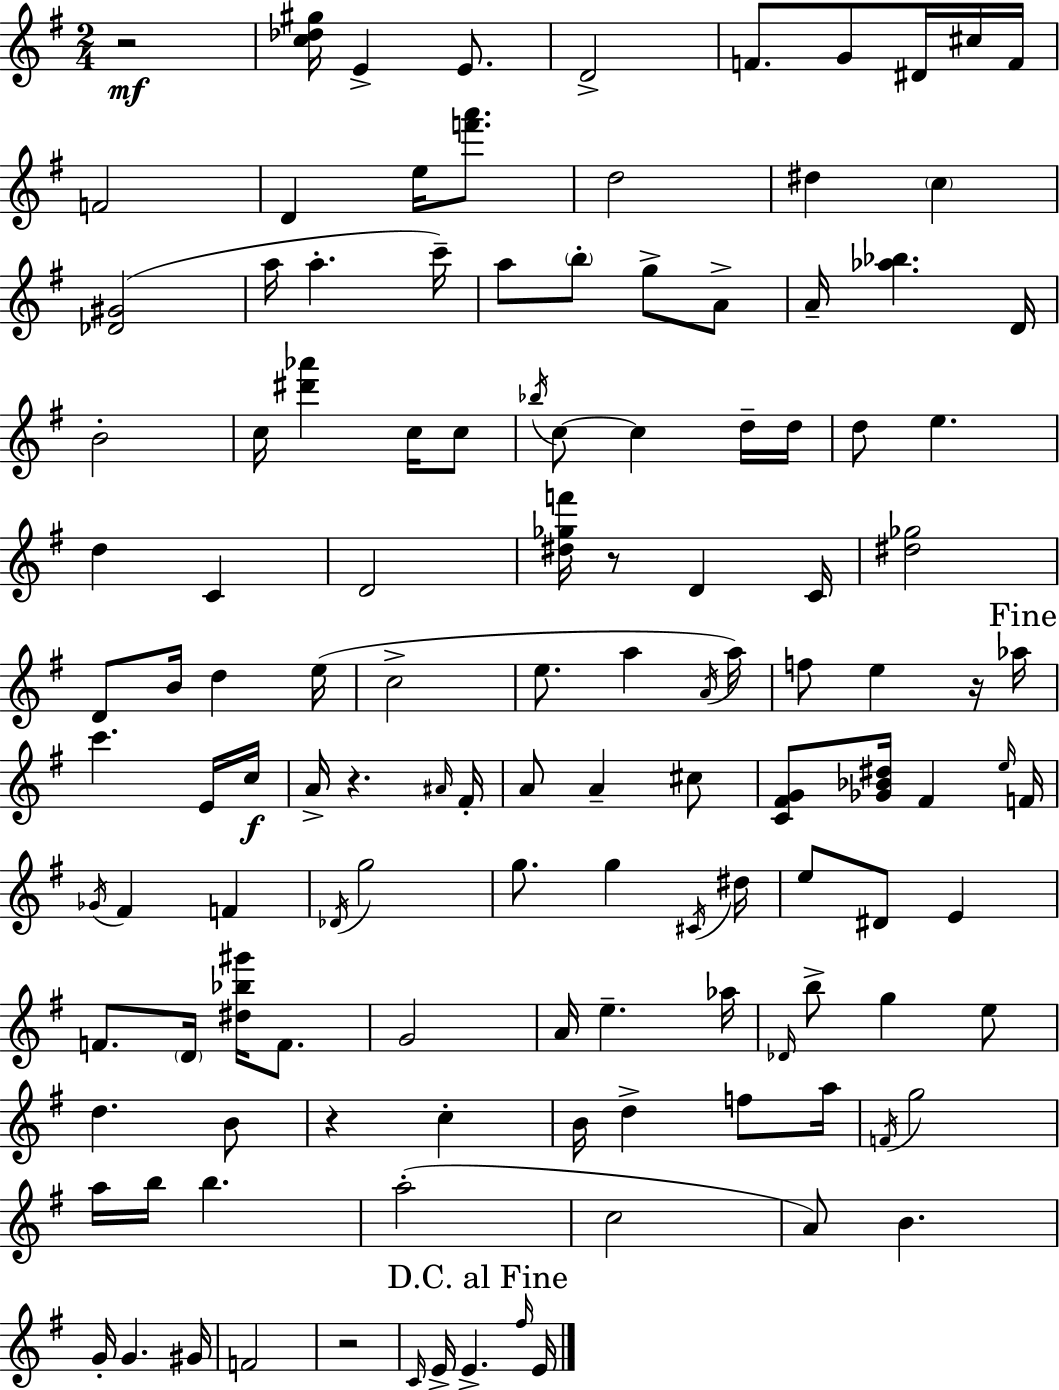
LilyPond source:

{
  \clef treble
  \numericTimeSignature
  \time 2/4
  \key e \minor
  r2\mf | <c'' des'' gis''>16 e'4-> e'8. | d'2-> | f'8. g'8 dis'16 cis''16 f'16 | \break f'2 | d'4 e''16 <f''' a'''>8. | d''2 | dis''4 \parenthesize c''4 | \break <des' gis'>2( | a''16 a''4.-. c'''16--) | a''8 \parenthesize b''8-. g''8-> a'8-> | a'16-- <aes'' bes''>4. d'16 | \break b'2-. | c''16 <dis''' aes'''>4 c''16 c''8 | \acciaccatura { bes''16 } c''8~ c''4 d''16-- d''16 | d''8 e''4. | \break d''4 c'4 | d'2 | <dis'' ges'' f'''>16 r8 d'4 c'16 | <dis'' ges''>2 | \break d'8 b'16 d''4 e''16( | c''2-> | e''8. a''4 \acciaccatura { a'16 }) a''16 | f''8 e''4 r16 aes''16 | \break \once \override Score.RehearsalMark.break-visibility = #begin-of-line-invisible \once \override Score.RehearsalMark.self-alignment-X = #RIGHT \mark "Fine" c'''4. e'16 c''16\f | a'16-> r4. \grace { ais'16 } fis'16-. | a'8 a'4-- cis''8 | <c' fis' g'>8 <ges' bes' dis''>16 fis'4 \grace { e''16 } f'16 | \break \acciaccatura { ges'16 } fis'4 f'4 | \acciaccatura { des'16 } g''2 | g''8. g''4 \acciaccatura { cis'16 } dis''16 | e''8 dis'8 e'4 | \break f'8. \parenthesize d'16 <dis'' bes'' gis'''>16 f'8. | g'2 | a'16 e''4.-- aes''16 | \grace { des'16 } b''8-> g''4 e''8 | \break d''4. b'8 | r4 c''4-. | b'16 d''4-> f''8 a''16 | \acciaccatura { f'16 } g''2 | \break a''16 b''16 b''4. | a''2-.( | c''2 | a'8) b'4. | \break g'16-. g'4. gis'16 | f'2 | r2 | \grace { c'16 } e'16-> e'4.-> \grace { fis''16 } e'16 | \break \once \override Score.RehearsalMark.break-visibility = #begin-of-line-invisible \once \override Score.RehearsalMark.self-alignment-X = #RIGHT \mark "D.C. al Fine" \bar "|."
}